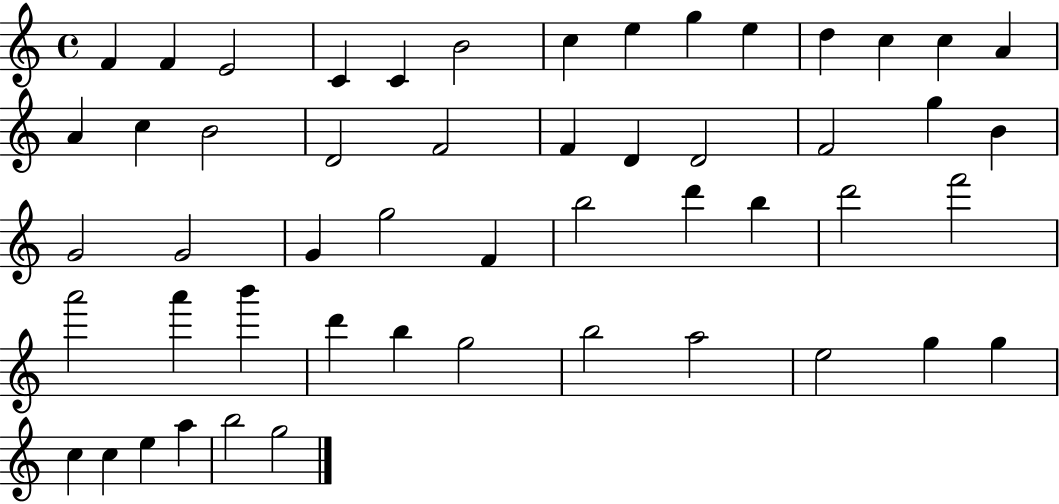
X:1
T:
M:C
L:1/8
K:C
F2 F2 E4 | C2 C2 B4 | c2 e2 g2 e2 | d2 c2 c2 A2 |
A2 c2 B4 | D4 F4 | F2 D2 D4 | F4 g2 B2 |
G4 G4 | G2 g4 F2 | b4 d'2 b2 | d'4 f'4 |
a'4 a'2 b'2 | d'2 b2 g4 | b4 a4 | e4 g2 g2 |
c2 c2 e2 a2 | b4 g4 |]